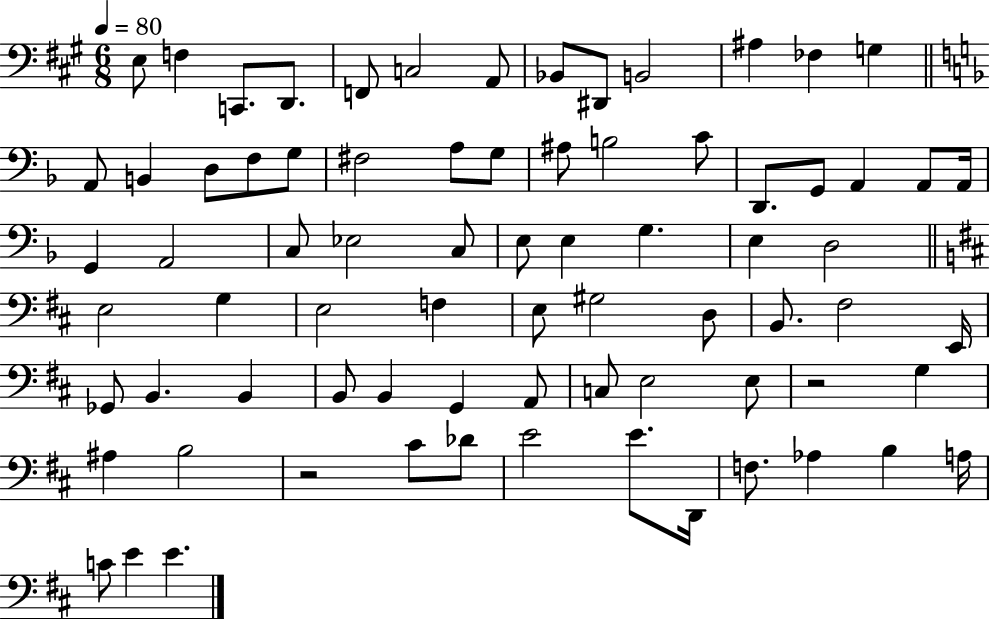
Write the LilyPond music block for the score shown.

{
  \clef bass
  \numericTimeSignature
  \time 6/8
  \key a \major
  \tempo 4 = 80
  e8 f4 c,8. d,8. | f,8 c2 a,8 | bes,8 dis,8 b,2 | ais4 fes4 g4 | \break \bar "||" \break \key f \major a,8 b,4 d8 f8 g8 | fis2 a8 g8 | ais8 b2 c'8 | d,8. g,8 a,4 a,8 a,16 | \break g,4 a,2 | c8 ees2 c8 | e8 e4 g4. | e4 d2 | \break \bar "||" \break \key b \minor e2 g4 | e2 f4 | e8 gis2 d8 | b,8. fis2 e,16 | \break ges,8 b,4. b,4 | b,8 b,4 g,4 a,8 | c8 e2 e8 | r2 g4 | \break ais4 b2 | r2 cis'8 des'8 | e'2 e'8. d,16 | f8. aes4 b4 a16 | \break c'8 e'4 e'4. | \bar "|."
}